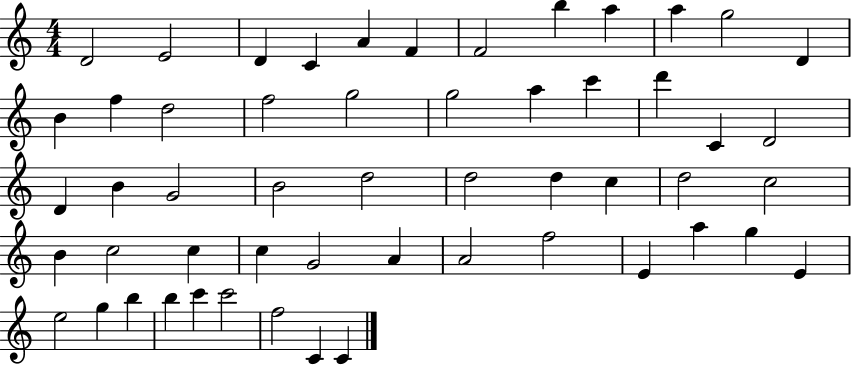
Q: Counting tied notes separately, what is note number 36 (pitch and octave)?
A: C5